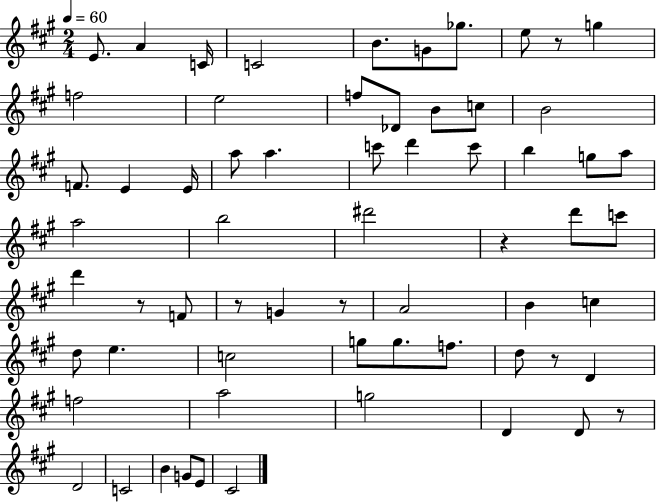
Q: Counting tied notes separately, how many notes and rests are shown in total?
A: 64